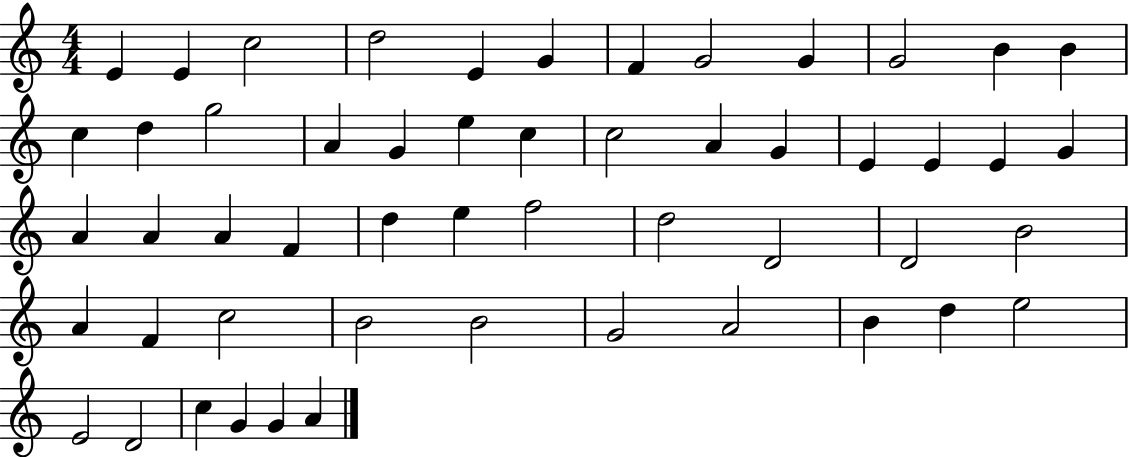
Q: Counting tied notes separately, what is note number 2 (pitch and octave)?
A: E4